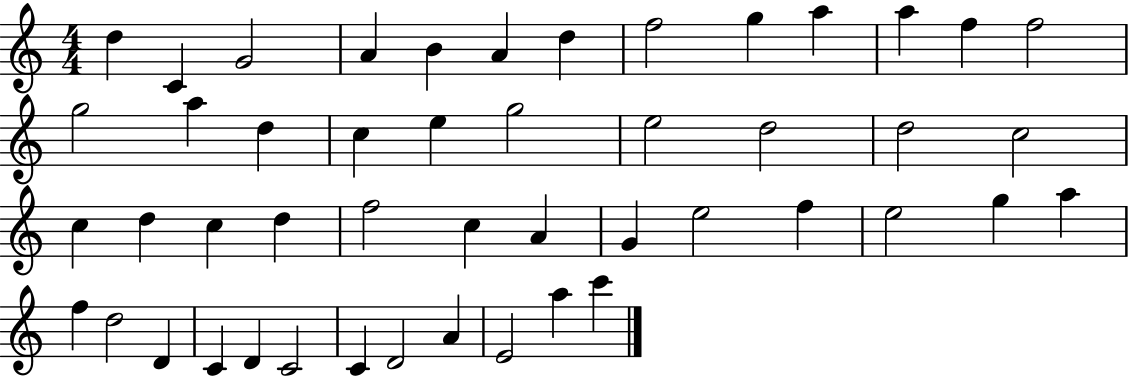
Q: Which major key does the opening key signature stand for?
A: C major